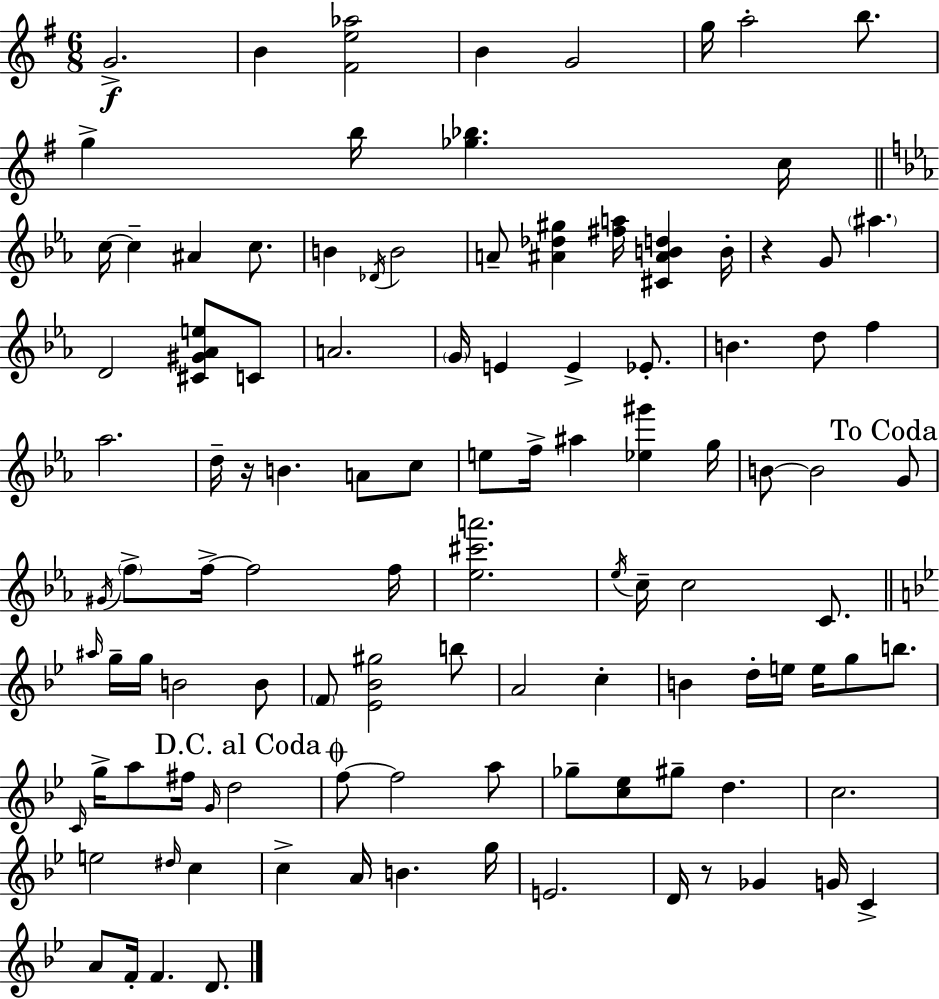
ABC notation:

X:1
T:
M:6/8
L:1/8
K:G
!f!!accent!G6 | B2 [Fe_a]4 | B2 G4 | g/2 .a4 b3/2 |
!accent!g2 b/2 [_g_b]3 c/2 ||
K:Eb
c/2- !tenuto!c2 ^A2 c3/2 | =B2 {/_D/2} =B4 | !tenuto!=A [^A_d^g]2 [^f=a]/2 [^C^A=B=d]2 .=B/2 | z2 G ^a3 |
D4 [^C^GA=e] =C | =A6 | G/2 =E2 !accent!=E2 ._E3/2 | =B3 d f2 |
a6 | !tenuto!d/2 z/2 =B3 =A c | =e !accent!f/2 ^a2 [_e^g']2 =g/2 | =B- =B4 G "^To Coda"|
{/^G/2} !accent!f !accent!f/2- f4 f/2 | [e^c'=a']6 | {/e/2} !tenuto!c/2 c4 C3/2 ||
K:Bb
{^a/2} !tenuto!g/2 g/2 =B4 =B | F [EB^g]4 =b | A4 .c2 | =B2 .d/2 =e/2 =e/2 g =b3/2 |
{C/2} !accent!g/2 a ^f/2 {G/2} d4 "^D.C. al Coda"| !coda!f- f4 a | !tenuto!_g [ce] !tenuto!^g d3 | c6 |
=e4 {^d/2} c2 | !accent!c2 A/2 =B3 g/2 | =E6 | D/2 z _G2 =G/2 !accent!C2 |
A .F/2 F3 D3/2 |]